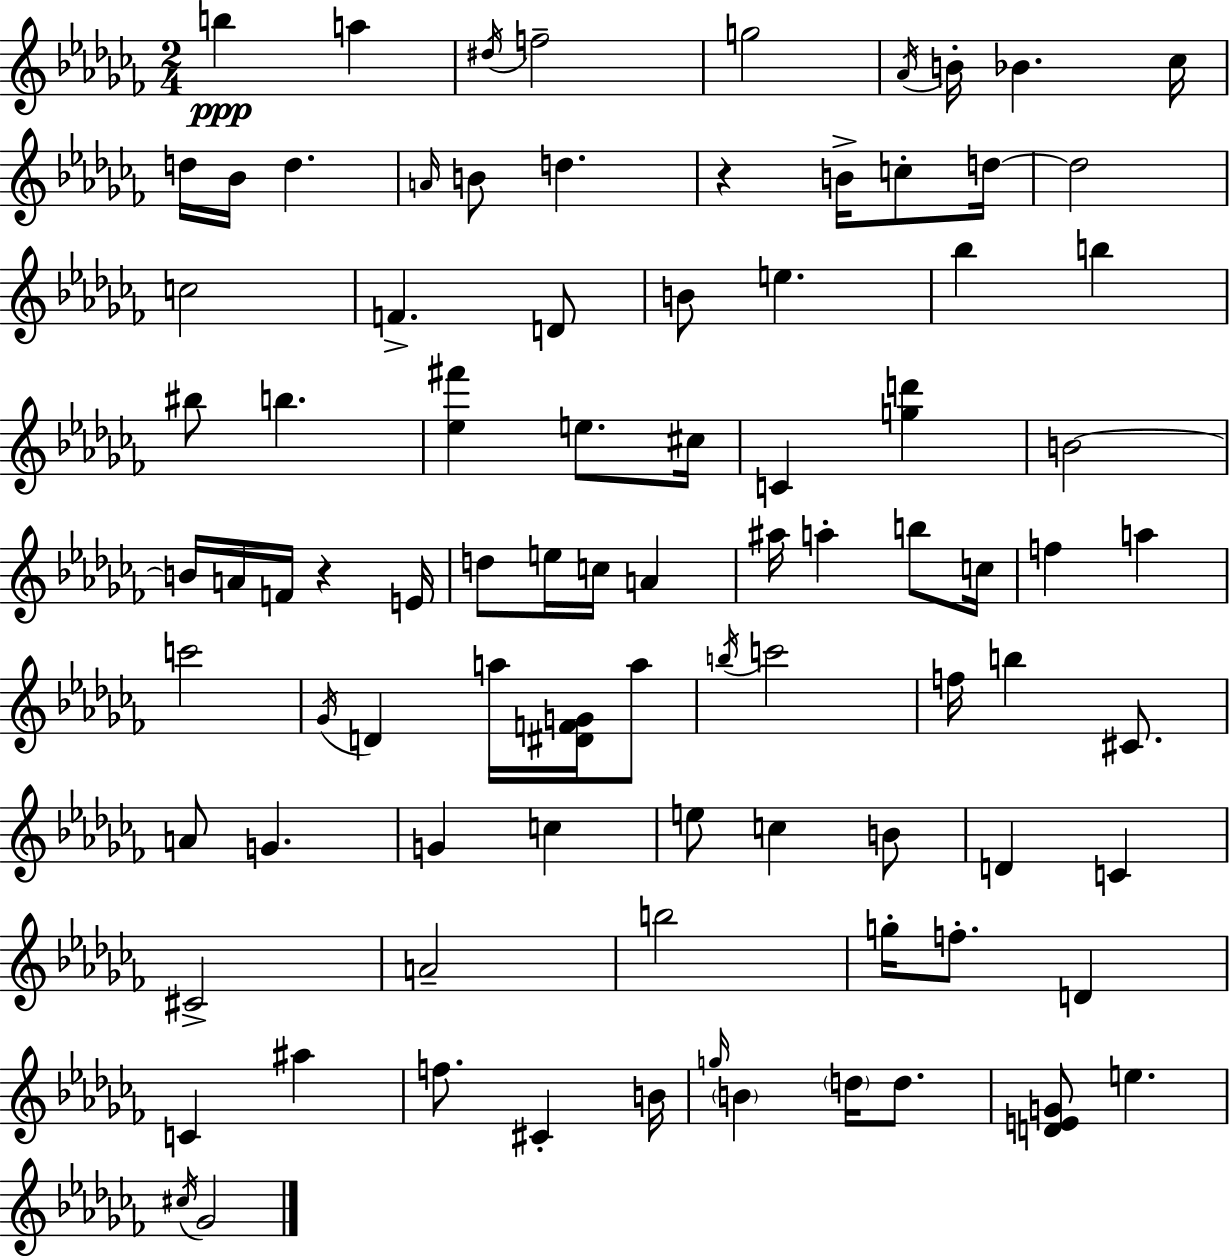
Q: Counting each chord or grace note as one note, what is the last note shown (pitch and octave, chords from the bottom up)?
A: Gb4